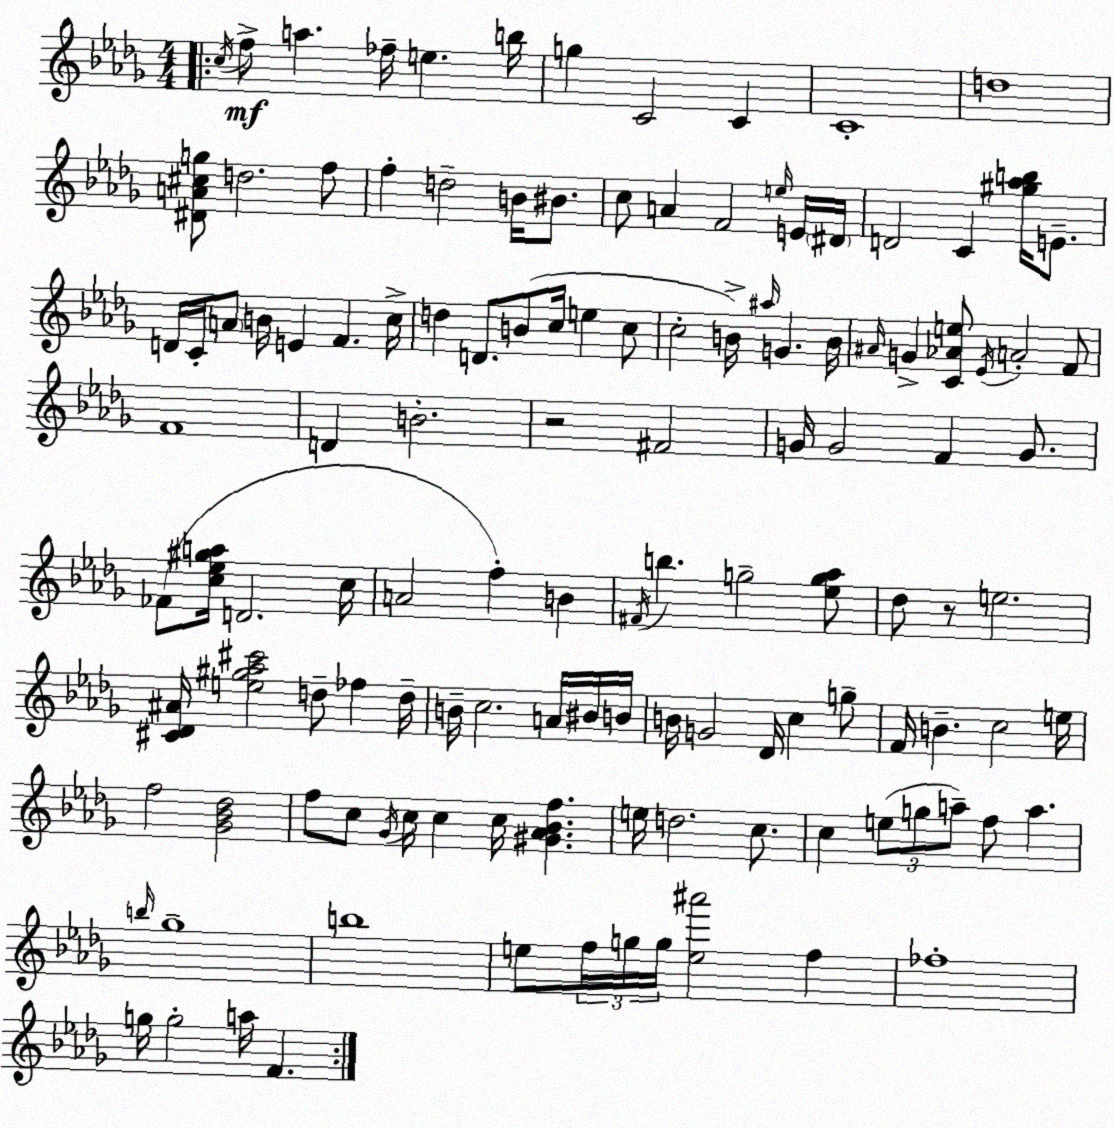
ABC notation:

X:1
T:
M:4/4
L:1/8
K:Bbm
|: {/c/2} !mf!!accent!f =a3 !tenuto!_f/2 =e3 =b/2 | =g2 C4 C2 | .C8 | =d8 |
[^D=A^c=g] =d6 f | .f2 !tenuto!=d4 =B/2 ^B3/2 | c =A2 F4 {=e/2} =E/2 ^D/2 | =D4 C2 [^ga=b]/2 !tenuto!=E3/2 |
=D/2 .C/2 =A =B/2 =E2 F3 !accent!c/2 | =d2 =D3/2 (=B c/2 =e2 c | .c4 !accent!=B/2) {^a/2} =G3 =B/2 | {^A/2} !accent!=G2 [C_A=e] {/_E/2} .=A4 F |
F8 | =D2 .=B6 | z4 ^F4 | =G/2 =G4 F2 =G3/2 |
(_F [ce^g=a]/2 =D6 c/2 | =A4 .f2) =B2 | {/^F/2} =b3 !tenuto!=g4 [e=ga] | d z =e6 |
[^CD^A]/2 [=e^g_a^c']4 !tenuto!=d _f2 !tenuto!=d/2 | !tenuto!=B/2 c6 =A/2 ^B/2 =B/2 | =B/2 =G4 D/2 c2 !tenuto!=g | F/2 !tenuto!=B3 c4 =e/2 |
f4 [GBd]4 | f c {/G/2} c/2 c2 c/2 [^GABf]3 | =e/2 =d6 c3/2 | c2 (3(=e =g !tenuto!=a) f =a3 |
{=b/2} !tenuto!g8 | =b8 | =e (3f/2 =g/2 =g/2 [=e^a']4 f2 | ._f8 |
=g/2 .=g4 =a/2 F3 :|